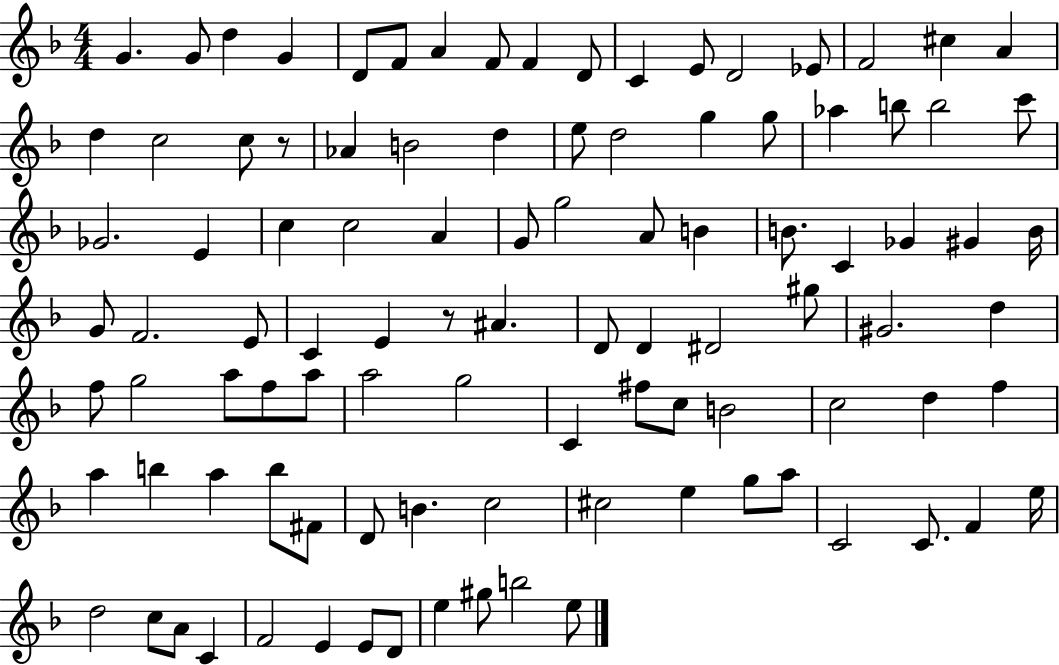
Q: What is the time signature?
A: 4/4